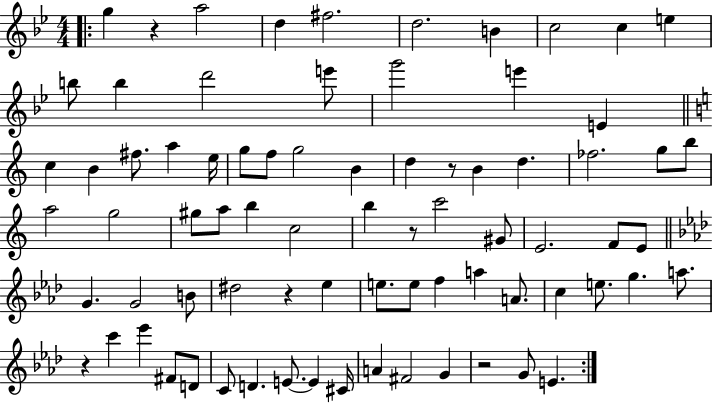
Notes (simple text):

G5/q R/q A5/h D5/q F#5/h. D5/h. B4/q C5/h C5/q E5/q B5/e B5/q D6/h E6/e G6/h E6/q E4/q C5/q B4/q F#5/e. A5/q E5/s G5/e F5/e G5/h B4/q D5/q R/e B4/q D5/q. Fb5/h. G5/e B5/e A5/h G5/h G#5/e A5/e B5/q C5/h B5/q R/e C6/h G#4/e E4/h. F4/e E4/e G4/q. G4/h B4/e D#5/h R/q Eb5/q E5/e. E5/e F5/q A5/q A4/e. C5/q E5/e. G5/q. A5/e. R/q C6/q Eb6/q F#4/e D4/e C4/e D4/q. E4/e. E4/q C#4/s A4/q F#4/h G4/q R/h G4/e E4/q.